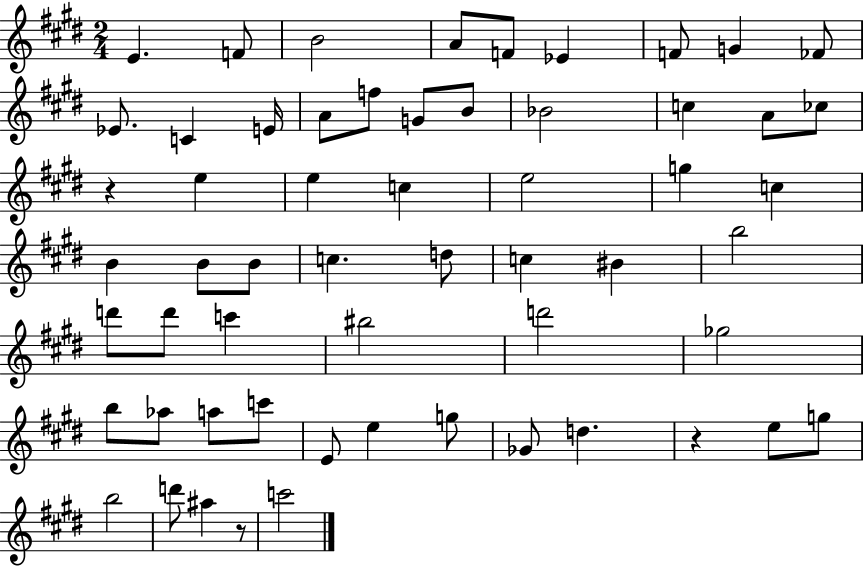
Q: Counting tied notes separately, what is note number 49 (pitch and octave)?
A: D5